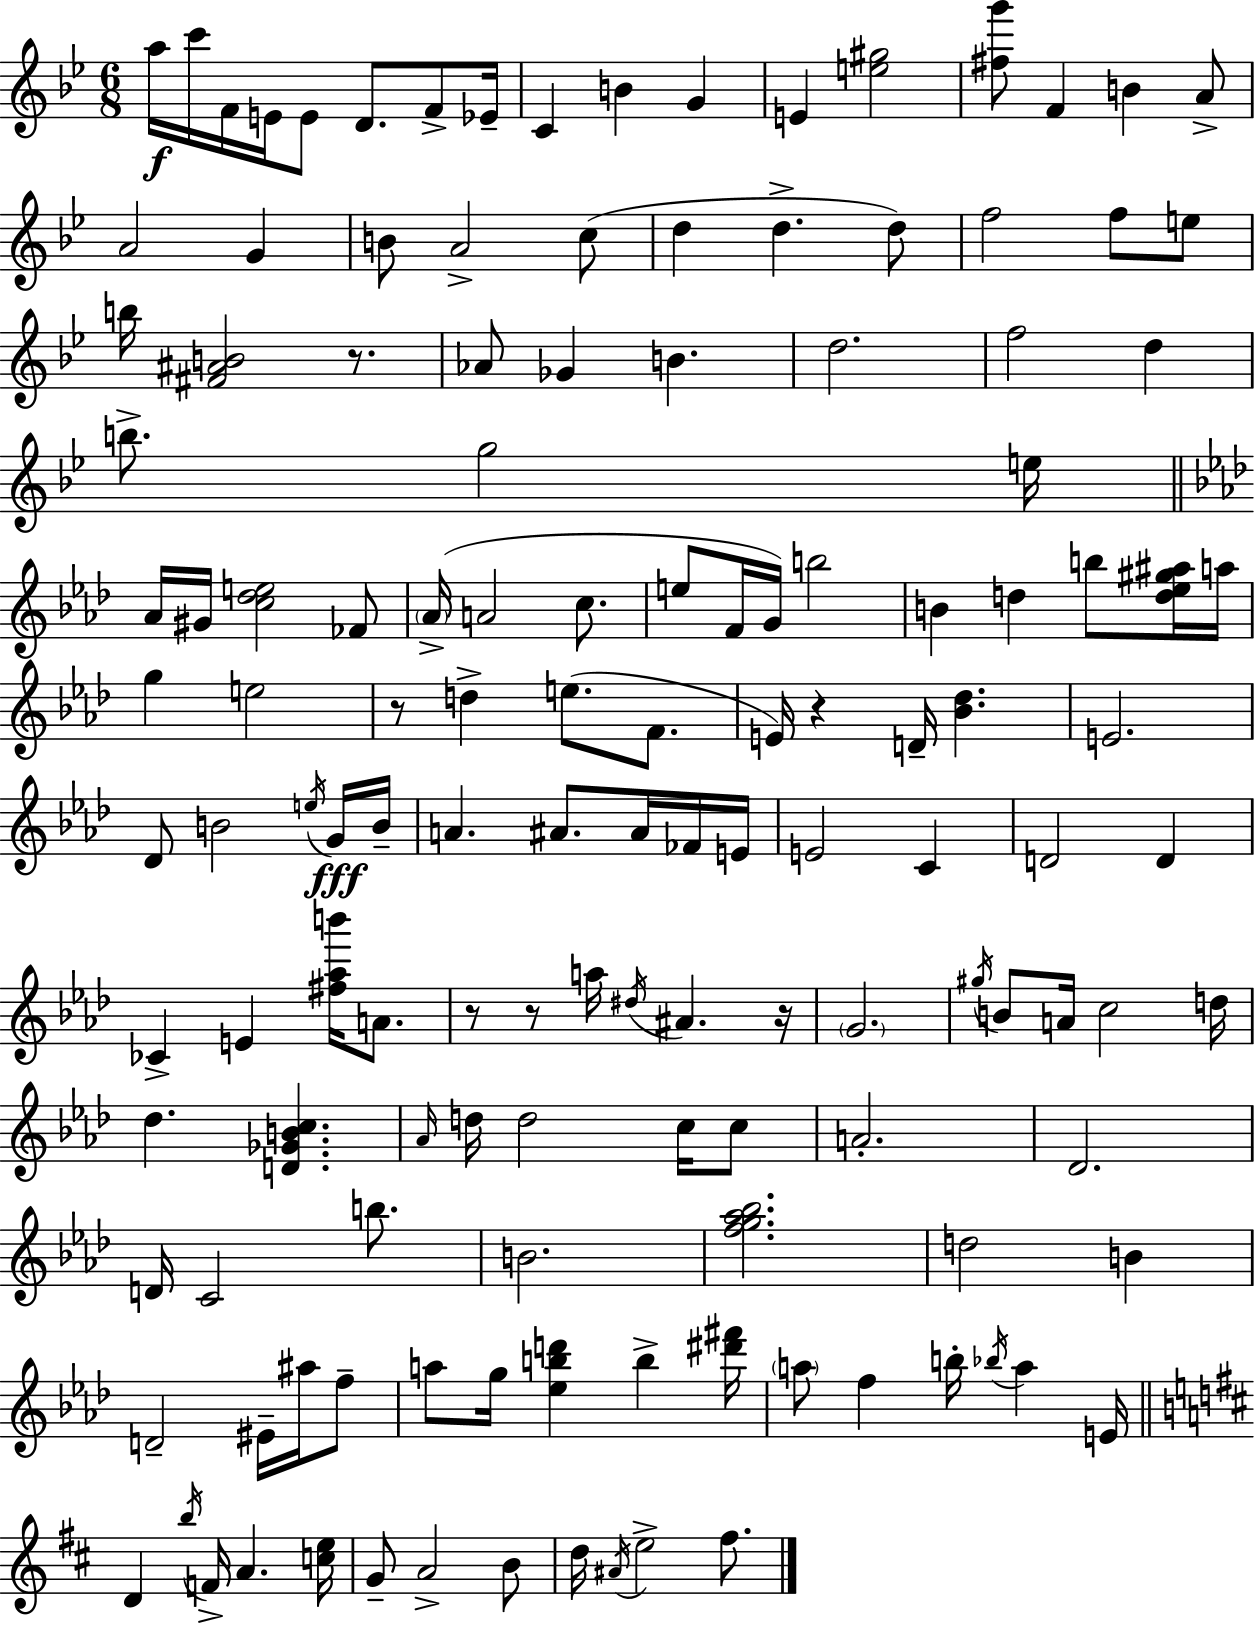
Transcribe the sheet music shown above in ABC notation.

X:1
T:
M:6/8
L:1/8
K:Bb
!f!a/2 c'/2 F/2 =E/2 =E D3/2 !accent!F !tenuto!_E/2 | C2 =B2 G2 | =E2 [=e^g]4 | [^fg'] =F2 =B2 !accent!A |
A4 G2 | =B !accent!A4 (c | d2 !accent!d3 d) | f4 f =e |
=b/2 [^F^A=B]4 z3/2 | _A _G2 =B3 | d6 | f4 d2 |
!accent!=b3/2 g4 =e/2 ||
K:Fm
A/2 ^G/2 [cd=e]4 _F | (!accent!A/2 =A4 c3/2 | =e F/2 G/2) =b4 | =B2 =d2 =b [=de^g^a]/2 =a/2 |
g2 =e4 | z !accent!=d2 (=e3/2 F3/2 | =E/2) z2 !tenuto!=D/2 [B_d]3 | =E6 |
D =B4 {/=e/2} !fff!G/2 !tenuto!=B/2 | =A3 ^A3/2 ^A/2 _F/2 =E/2 | =E4 C2 | =D4 =D2 |
!accent!_C2 =E2 [^fa=b']/2 =A3/2 | z z =a/2 {/^d/2} ^A3 z/2 | G6 | {/^g/2} =B =A/2 c4 =d/2 |
d3 [=D_G=Bc]3 | {A/2} =d/2 =d4 c/2 c | .=A6 | D6 |
=D/2 C4 =b3/2 | =B6 | [fgab]6 | =d4 =B2 |
!tenuto!=D4 !tenuto!^E/2 ^a/2 !tenuto!f | =a g/2 [e=b=d']2 !accent!=b2 [^d'^f']/2 | =a f2 .=b/2 {/_b/2} =a2 =E/2 ||
K:D
D2 {/b/2} !accent!=F/2 A3 [=ce]/2 | !tenuto!G !accent!A4 B | d/2 {/^A/2} !accent!e4 f3/2 |]